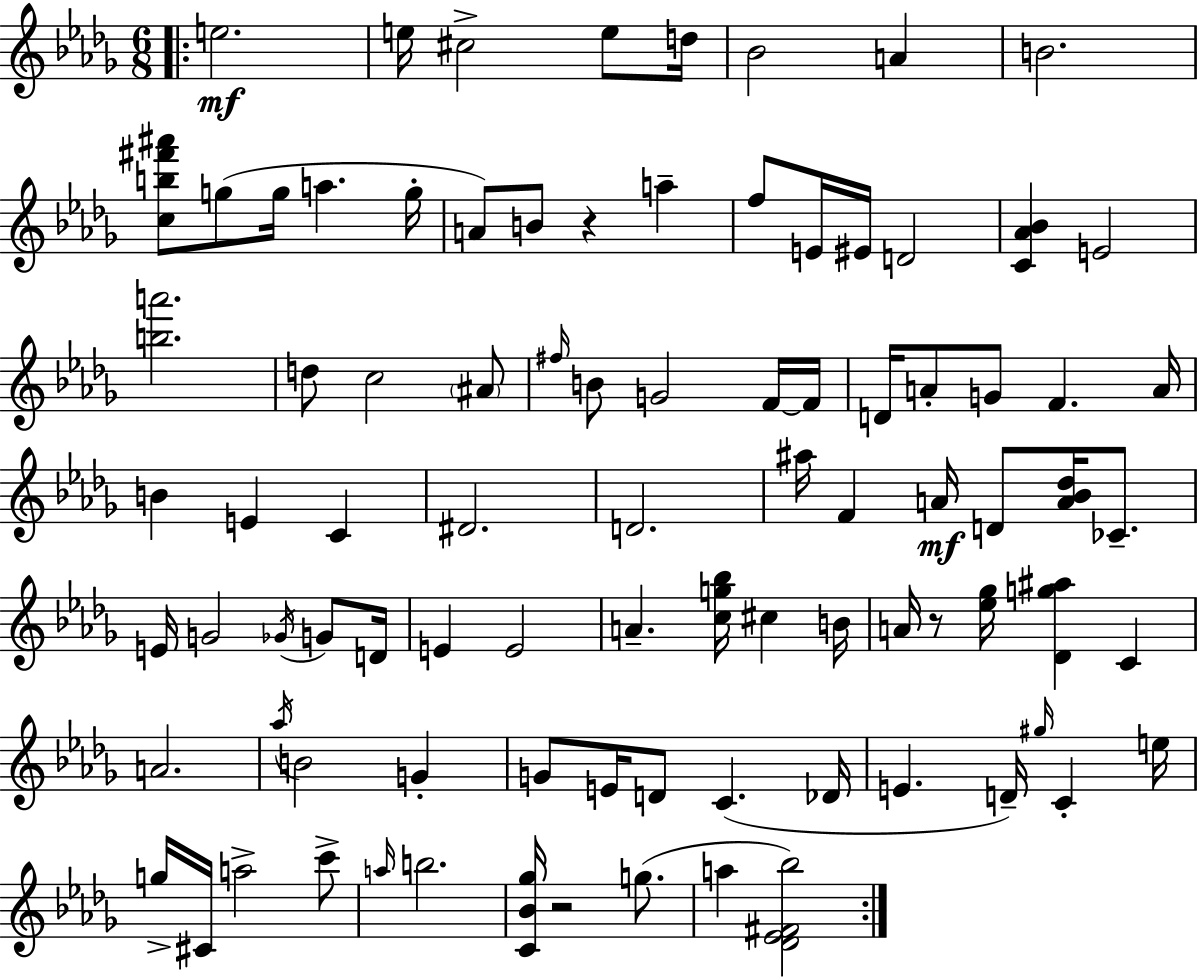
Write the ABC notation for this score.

X:1
T:
M:6/8
L:1/8
K:Bbm
|: !mf!=e6 | =e/2 !accent!^c4 =e =d/2 | B4 =A2 | =B6 |
[c=b^f'^a'] (=g =g/2 =a3 .=g/2 | =A) =B z2 !tenuto!=a2 | f =E/2 ^E/2 =D4 | [CAB]2 =E4 |
[=b=a']6 | =d c4 ^A | {^f/2} =B =G4 =F/2- =F/2 | =D/2 .=A =G F3 =A/2 |
=B2 =E2 C2 | ^D6 | =D6 | ^a/2 F2 !mf!=A/2 =D [=AB_d]/2 !tenuto!_C3/2 |
=E/2 =G4 {/_G/2} =G =D/2 | =E2 =E4 | !tenuto!=A3 [c=gb]/2 ^c2 =B/2 | =A/2 z [eg]/2 [D=g^a]2 C2 |
=A6 | {/a/2} =B4 .=G2 | =G =E/2 =D (C3 _D/2 | =E3 !tenuto!=D/2) {^g/2} .C2 =e/2 |
!accent!=g/2 ^C/2 !accent!=a4 !accent!=c' | {=a/2} =b6 | [CBg]/2 z4 (=g3/2 | =a2 [DE^Fb]4) :|